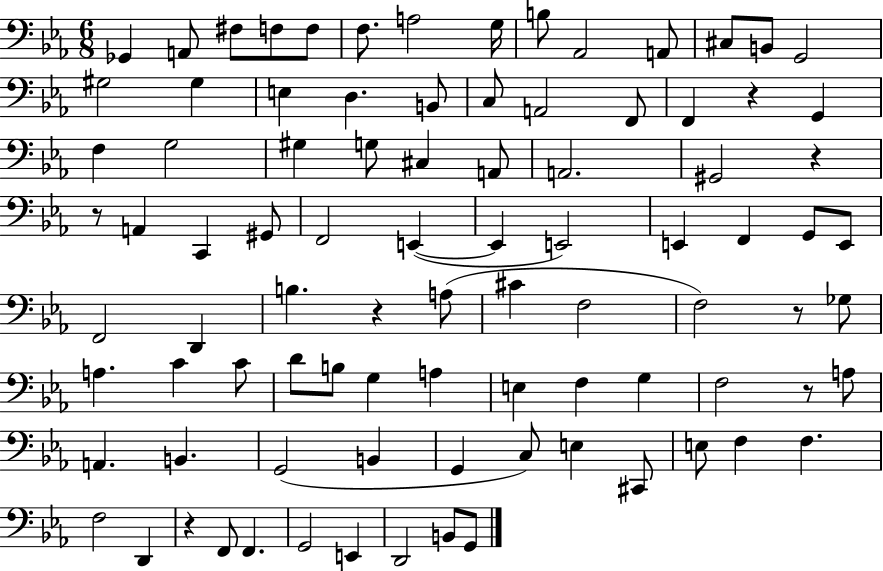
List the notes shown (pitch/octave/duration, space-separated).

Gb2/q A2/e F#3/e F3/e F3/e F3/e. A3/h G3/s B3/e Ab2/h A2/e C#3/e B2/e G2/h G#3/h G#3/q E3/q D3/q. B2/e C3/e A2/h F2/e F2/q R/q G2/q F3/q G3/h G#3/q G3/e C#3/q A2/e A2/h. G#2/h R/q R/e A2/q C2/q G#2/e F2/h E2/q E2/q E2/h E2/q F2/q G2/e E2/e F2/h D2/q B3/q. R/q A3/e C#4/q F3/h F3/h R/e Gb3/e A3/q. C4/q C4/e D4/e B3/e G3/q A3/q E3/q F3/q G3/q F3/h R/e A3/e A2/q. B2/q. G2/h B2/q G2/q C3/e E3/q C#2/e E3/e F3/q F3/q. F3/h D2/q R/q F2/e F2/q. G2/h E2/q D2/h B2/e G2/e